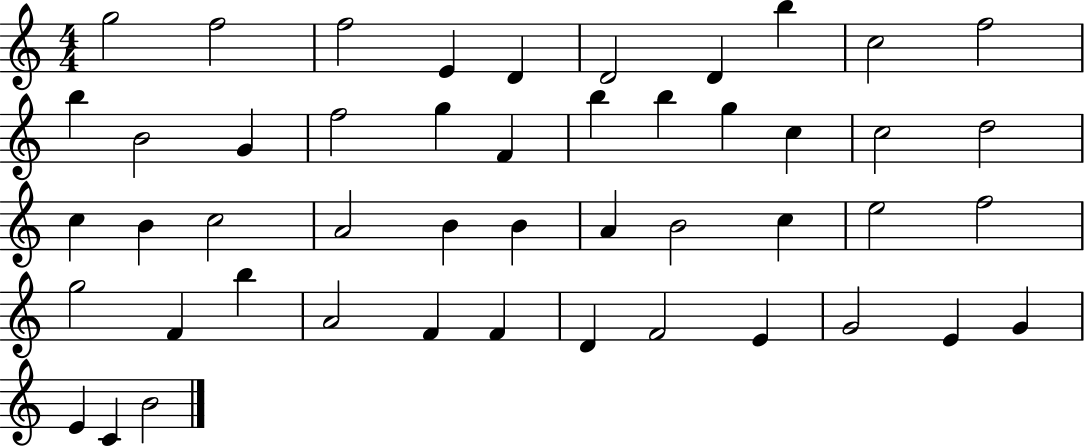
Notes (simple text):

G5/h F5/h F5/h E4/q D4/q D4/h D4/q B5/q C5/h F5/h B5/q B4/h G4/q F5/h G5/q F4/q B5/q B5/q G5/q C5/q C5/h D5/h C5/q B4/q C5/h A4/h B4/q B4/q A4/q B4/h C5/q E5/h F5/h G5/h F4/q B5/q A4/h F4/q F4/q D4/q F4/h E4/q G4/h E4/q G4/q E4/q C4/q B4/h